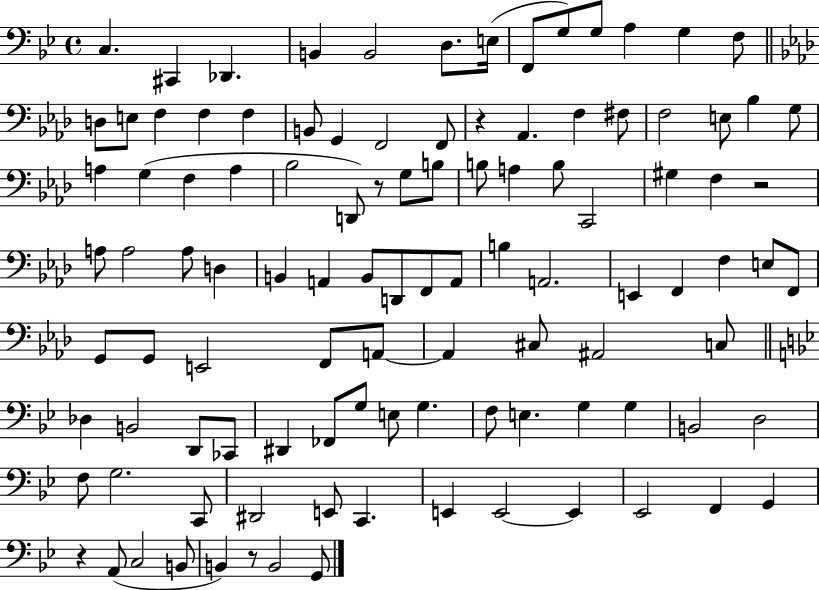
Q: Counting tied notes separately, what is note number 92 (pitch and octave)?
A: E2